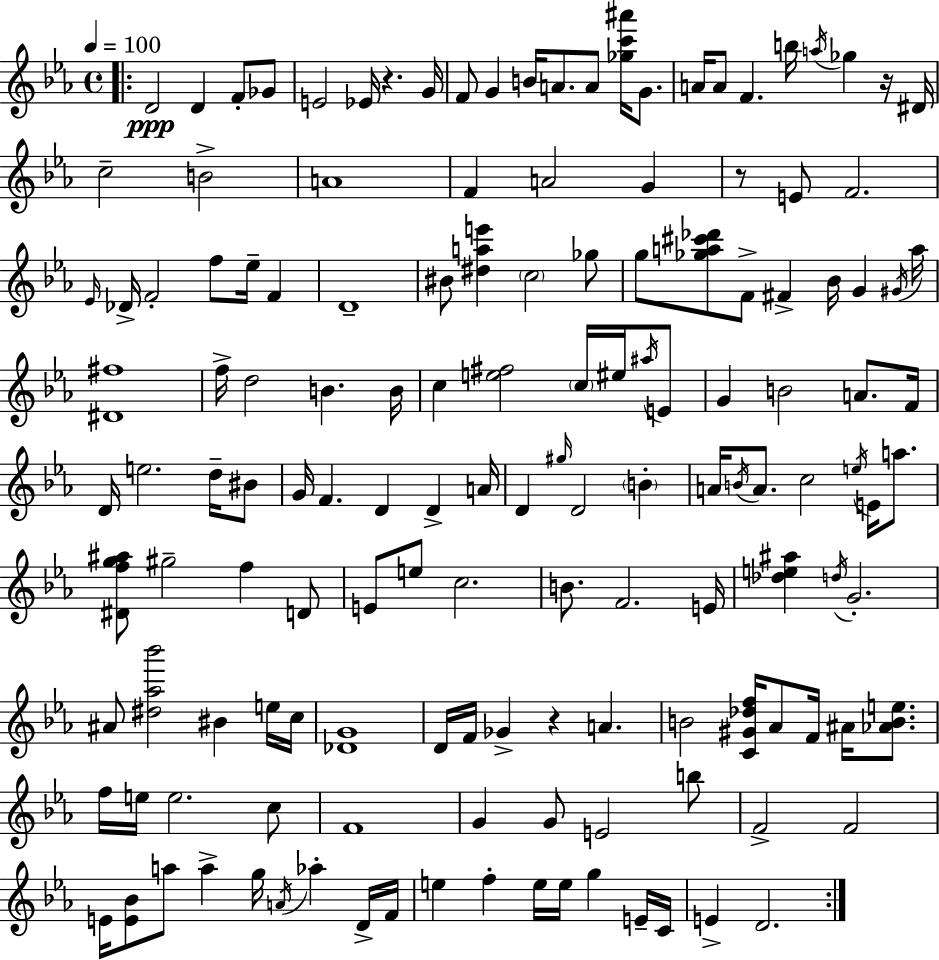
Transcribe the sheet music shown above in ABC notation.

X:1
T:
M:C
L:1/8
Q:1/4=100
K:Cm
|: !ppp!D4 D2 .F _G | =E4 _E/2 z3 G/2 | F G2 =B/2 =A3/2 =A [_gc'^a']/2 =G3/2 | =A/2 =A F3 =b/2 {/=a/2} _g2 z/2 ^D/2 |
!tenuto!c4 !accent!=B4 | =A8 | F2 =A4 G2 | z =E F6 |
{E/2} !accent!_D/2 .F4 f !tenuto!e/2 F2 | !tenuto!D8 | ^B [^d=a=e']2 c4 _g | g [_g=a^c'_d'] !accent!F !accent!^F2 B/2 =G2 {/^G/2} =a/2 |
[^D^f]8 | !accent!f/2 d4 =B3 =B/2 | c2 [=e^f]4 c/2 ^e/2 {/^a/2} =E | G2 =B4 =A3/2 F/2 |
D/2 =e6 !tenuto!d/2 ^B | G/2 F3 D2 !accent!D2 =A/2 | D2 {^g/2} D4 .=B2 | =A/2 {/=B/2} =A3/2 c4 {/=e/2} =E/2 =a3/2 |
[^Dfg^a] !tenuto!^g4 f2 =D | =E =e c6 | =B3/2 F6 =E/2 | [_d=e^a]2 {/=d/2} .G6 |
^A [^d_ab']4 ^B2 =e/2 c/2 | [_DG]8 | D/2 F/2 !accent!_G2 z2 =A3 | =B4 [C^G_df]/2 A F/2 ^A/2 [_A=B=e]3/2 |
f/2 =e/2 =e6 c | F8 | G2 G =E4 =b | !accent!F4 F4 |
=E/2 [=EB] =a !accent!=a2 g/2 {/=A/2} ._a2 !accent!D/2 F/2 | =e2 .f2 =e/2 =e/2 g2 !tenuto!=E/2 C/2 | !accent!=E2 D6 :|